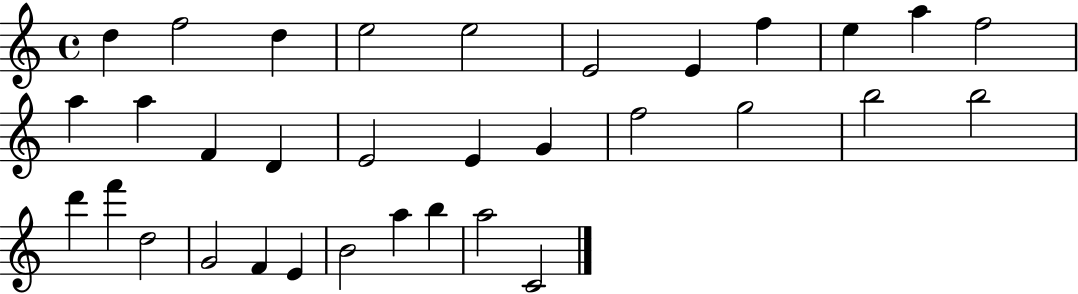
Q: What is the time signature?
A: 4/4